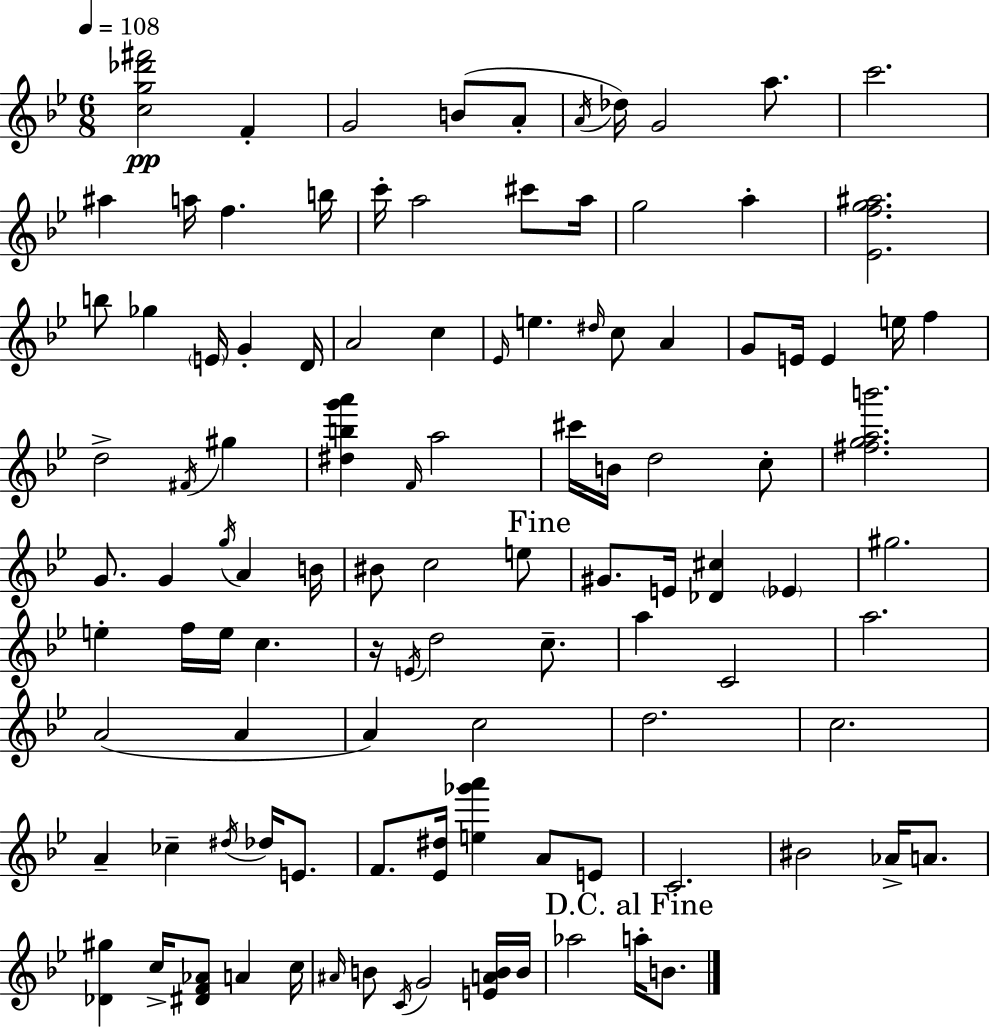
X:1
T:
M:6/8
L:1/8
Q:1/4=108
K:Bb
!pp![cg_d'^f']4 .=F2 | G4 (=B .A | {/A/2} _d/2) G4 a3/2 | c'6 |
^a2 =a/2 f3 =b/2 | .c'/2 a4 ^c' a/2 | g4 .a2 | [Efg^a]6 |
=b _g2 =E/2 .=G2 D/2 | A4 c2 | {E/2} =e3 {^d/2} c A2 | G =E/2 =E2 =e/2 f2 |
!accent!d4 {/^F/2} ^g2 | [^d=bg'a']2 {F/2} a4 | ^c'/2 =B/2 d4 .=c | [^fga=b']6 |
G3/2 G2 {/g/2} A2 =B/2 | ^B c4 =e "^Fine"| ^G3/2 =E/2 [_D^c]2 _E2 | ^g6 |
.=e2 f/2 =e/2 c3 | z/2 {/=E/2} d4 !tenuto!c3/2 | a2 C4 | a6 |
(A4 A2 | A2) c4 | d6 | c6 |
!tenuto!A2 !tenuto!_c2 {/^d/2} _d/2 =E3/2 | F3/2 [E^d]/2 [=e_g'a']2 A =E | C6 | ^B4 !accent!_A/2 =A3/2 |
[_D^g]2 !accent!c/2 [^DF_A] =A2 c/2 | {^A/2} =B {/C/2} G4 [=E=A=B]/2 =B/2 | _a4 .=a/2 =B3/2 "^D.C. al Fine"|]